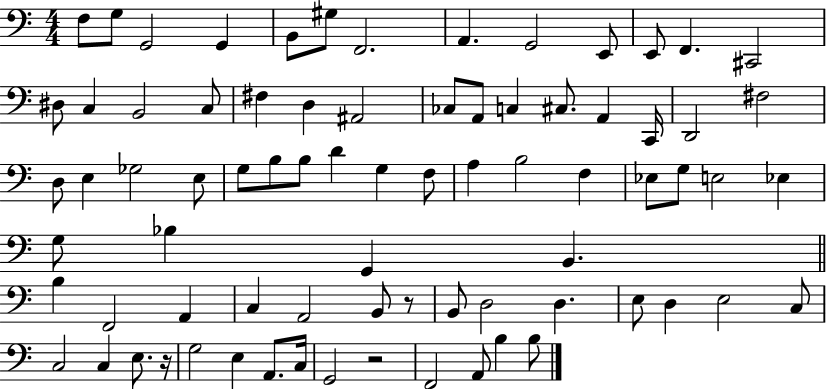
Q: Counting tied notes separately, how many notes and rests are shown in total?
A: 77